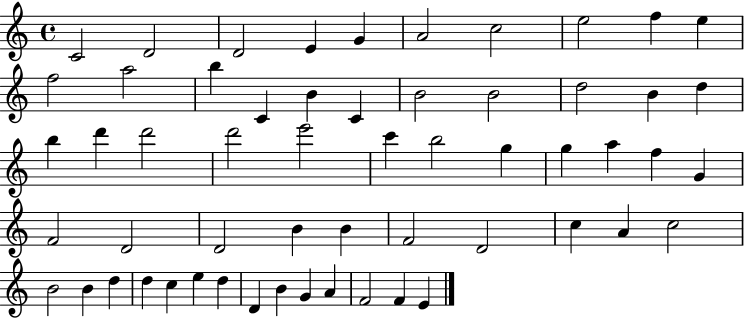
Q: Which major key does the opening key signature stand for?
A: C major